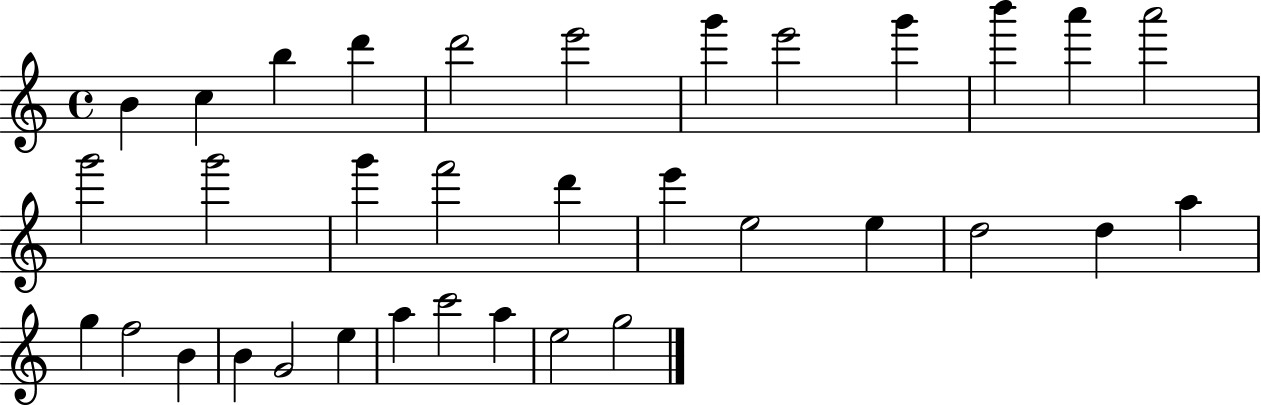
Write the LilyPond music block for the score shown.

{
  \clef treble
  \time 4/4
  \defaultTimeSignature
  \key c \major
  b'4 c''4 b''4 d'''4 | d'''2 e'''2 | g'''4 e'''2 g'''4 | b'''4 a'''4 a'''2 | \break g'''2 g'''2 | g'''4 f'''2 d'''4 | e'''4 e''2 e''4 | d''2 d''4 a''4 | \break g''4 f''2 b'4 | b'4 g'2 e''4 | a''4 c'''2 a''4 | e''2 g''2 | \break \bar "|."
}